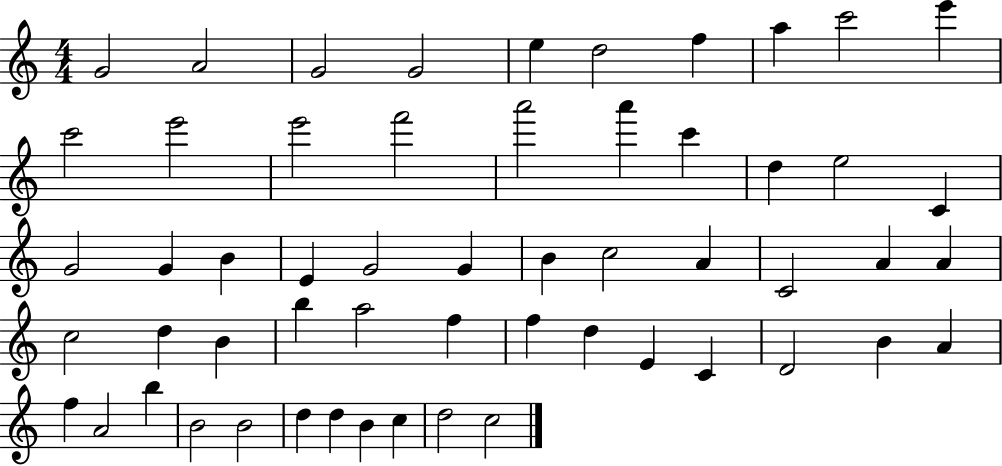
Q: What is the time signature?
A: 4/4